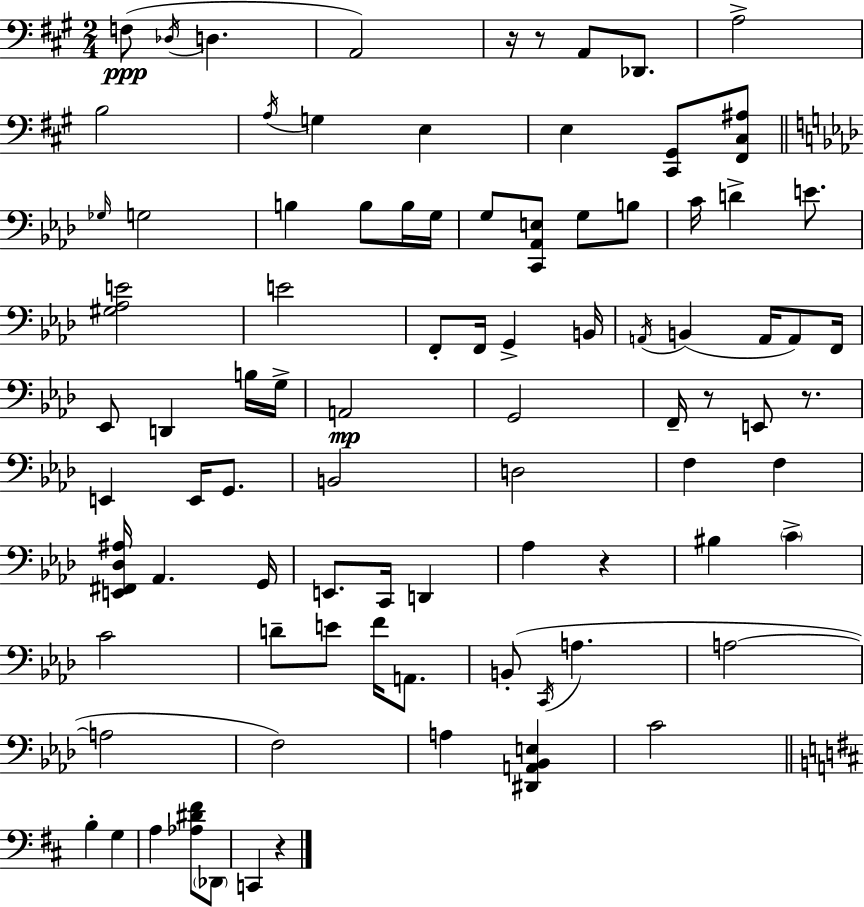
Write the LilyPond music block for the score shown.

{
  \clef bass
  \numericTimeSignature
  \time 2/4
  \key a \major
  f8(\ppp \acciaccatura { des16 } d4. | a,2) | r16 r8 a,8 des,8. | a2-> | \break b2 | \acciaccatura { a16 } g4 e4 | e4 <cis, gis,>8 <fis, cis ais>8 | \bar "||" \break \key f \minor \grace { ges16 } g2 | b4 b8 b16 g16 | g8 <c, aes, e>8 g8 b8 | c'16 d'4-> e'8. | \break <gis aes e'>2 | e'2 | f,8-. f,16 g,4-> b,16 | \acciaccatura { a,16 }( b,4 a,16 a,8) f,16 | \break ees,8 d,4 b16 g16-> | a,2\mp | g,2 | f,16-- r8 e,8 r8. | \break e,4 e,16 g,8. | b,2 | d2 | f4 f4 | \break <e, fis, des ais>16 aes,4. g,16 | e,8. c,16 d,4 | aes4 r4 | bis4 \parenthesize c'4-> | \break c'2 | d'8-- e'8 f'16 a,8. | b,8-.( \acciaccatura { c,16 } a4. | a2~ | \break a2 | f2) | a4 <dis, a, bes, e>4 | c'2 | \break \bar "||" \break \key d \major b4-. g4 | a4 <aes dis' fis'>8 \parenthesize des,8 | c,4 r4 | \bar "|."
}